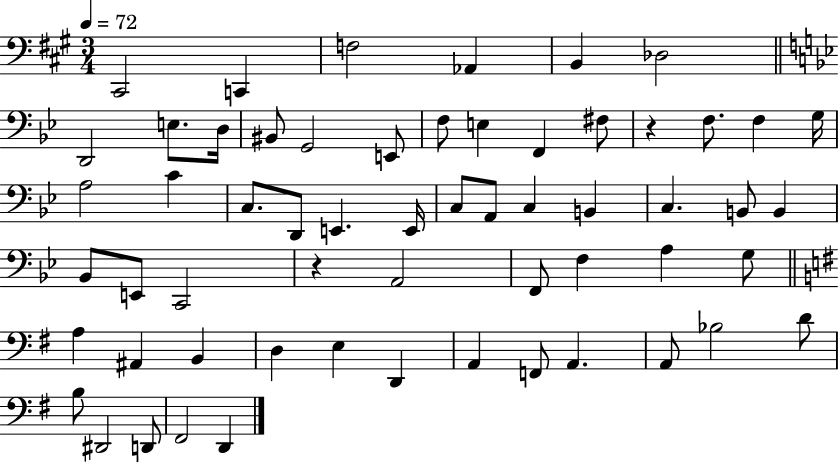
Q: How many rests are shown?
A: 2